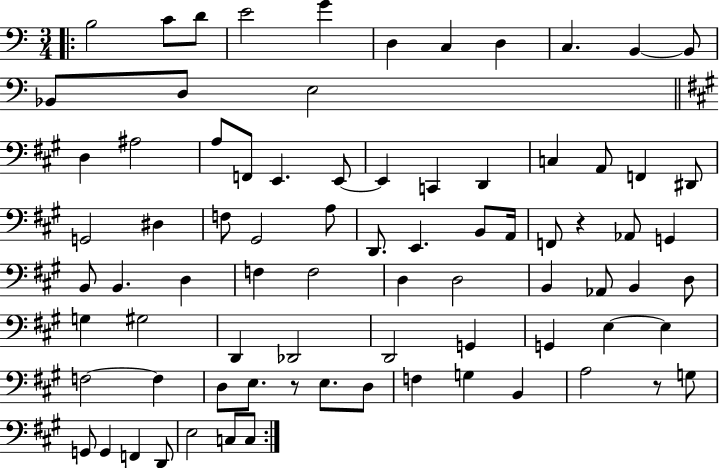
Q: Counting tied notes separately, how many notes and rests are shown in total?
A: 80